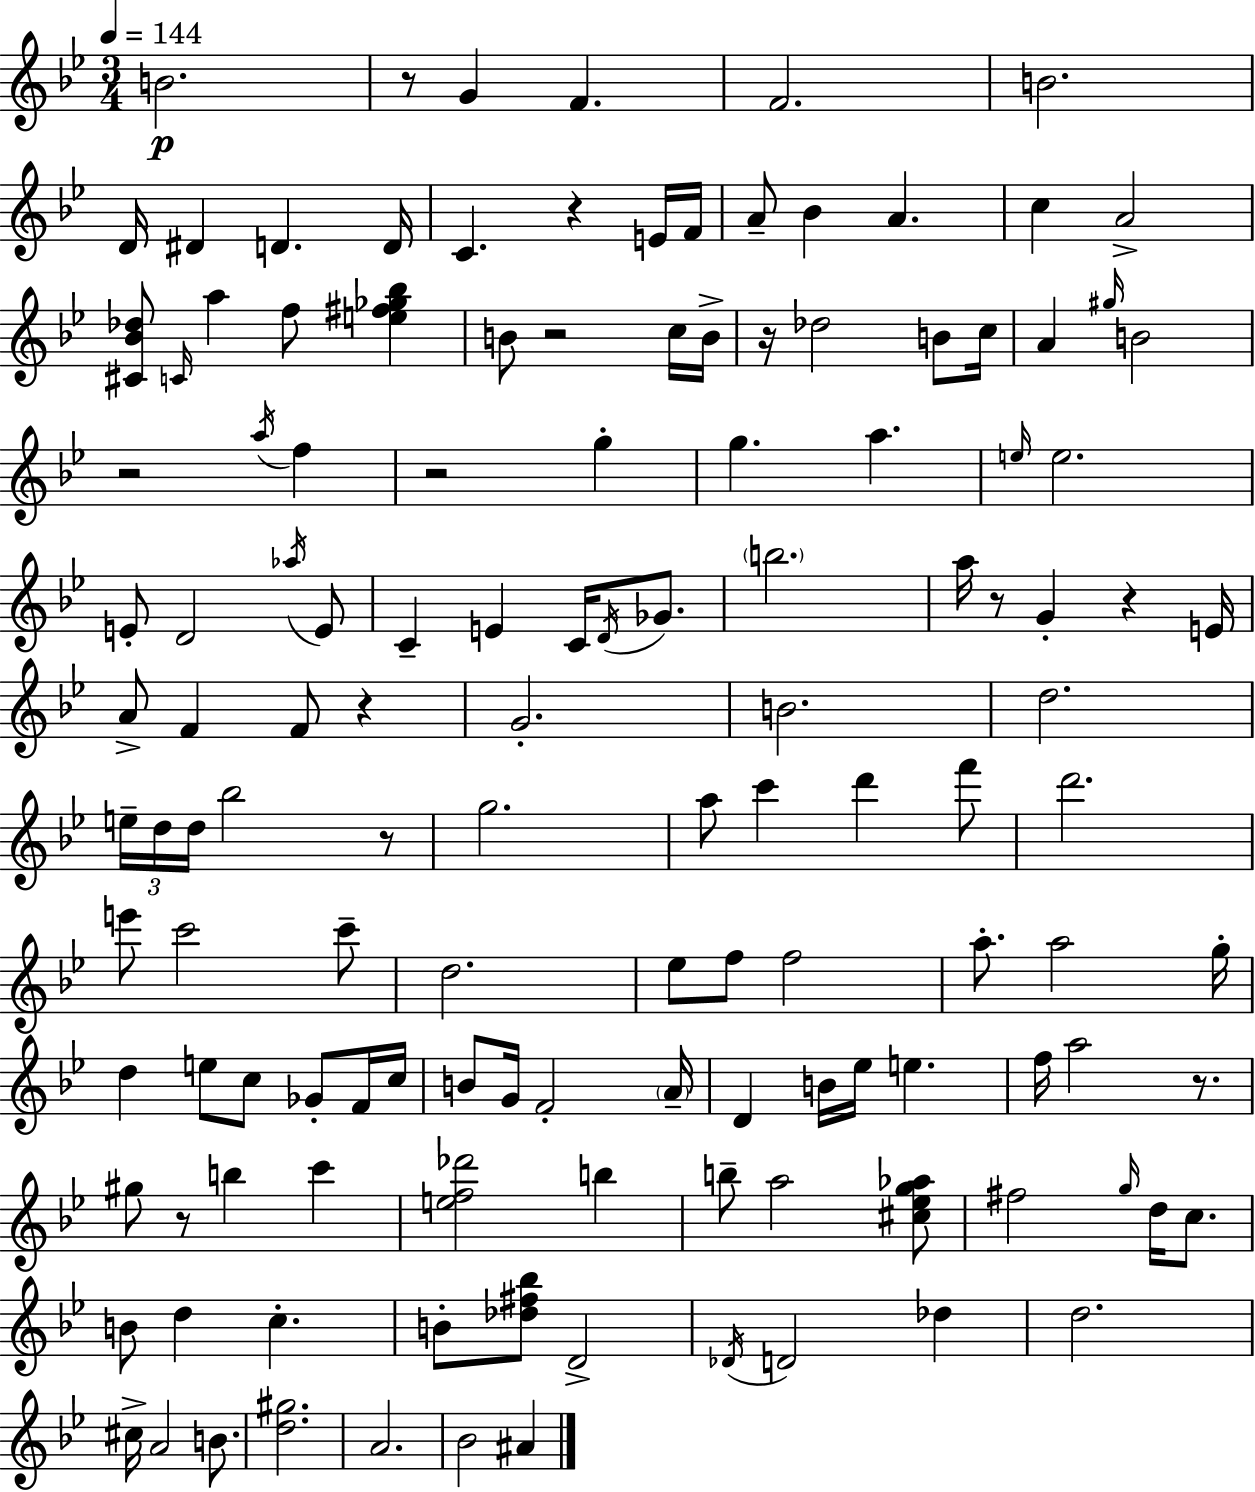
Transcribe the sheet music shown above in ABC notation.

X:1
T:
M:3/4
L:1/8
Q:1/4=144
K:Gm
!p!=B6 | z G2 F3 | F6 | =B6 |
D/2 ^D2 =D3 =D/2 | C3 z2 =E/2 F/2 | !tenuto!A B2 A3 | c2 !accent!A4 |
[^CB_d] {=C/2} a2 f [=e^f_gb]2 | =B z4 c/2 !accent!=B/2 | z/2 _d4 =B c/2 | A2 {^g/2} =B4 |
z4 {/a/2} f2 | z4 .g2 | g3 a3 | {=e/2} =e6 |
.=E D4 {/_a/2} =E | !tenuto!C2 =E2 C/2 {/D/2} _G3/2 | =b6 | a/2 z .G2 z2 =E/2 |
!accent!A F2 F z2 | .G6 | =B6 | d6 |
(3!tenuto!=e/2 d/2 d/2 b4 z | g6 | a c'2 d'2 f' | d'6 |
=e' c'4 !tenuto!c' | d6 | e f f4 | .a3/2 a4 .g/2 |
d2 =e c ._G F/2 c/2 | =B G/2 .F4 !tenuto!A/2 | D2 =B/2 e/2 =e3 | f/2 a4 z3/2 |
^g z =b2 c'2 | [=ef_d']4 =b2 | !tenuto!=b a4 [^ceg_a] | ^f4 {g/2} d/2 c3/2 |
=B d2 .c3 | .=B [_d^f_b] !accent!=D4 | {/_D/2} =D4 _d2 | d6 |
!accent!^c/2 A4 =B3/2 | [d^g]6 | A6 | B4 ^A2 |]